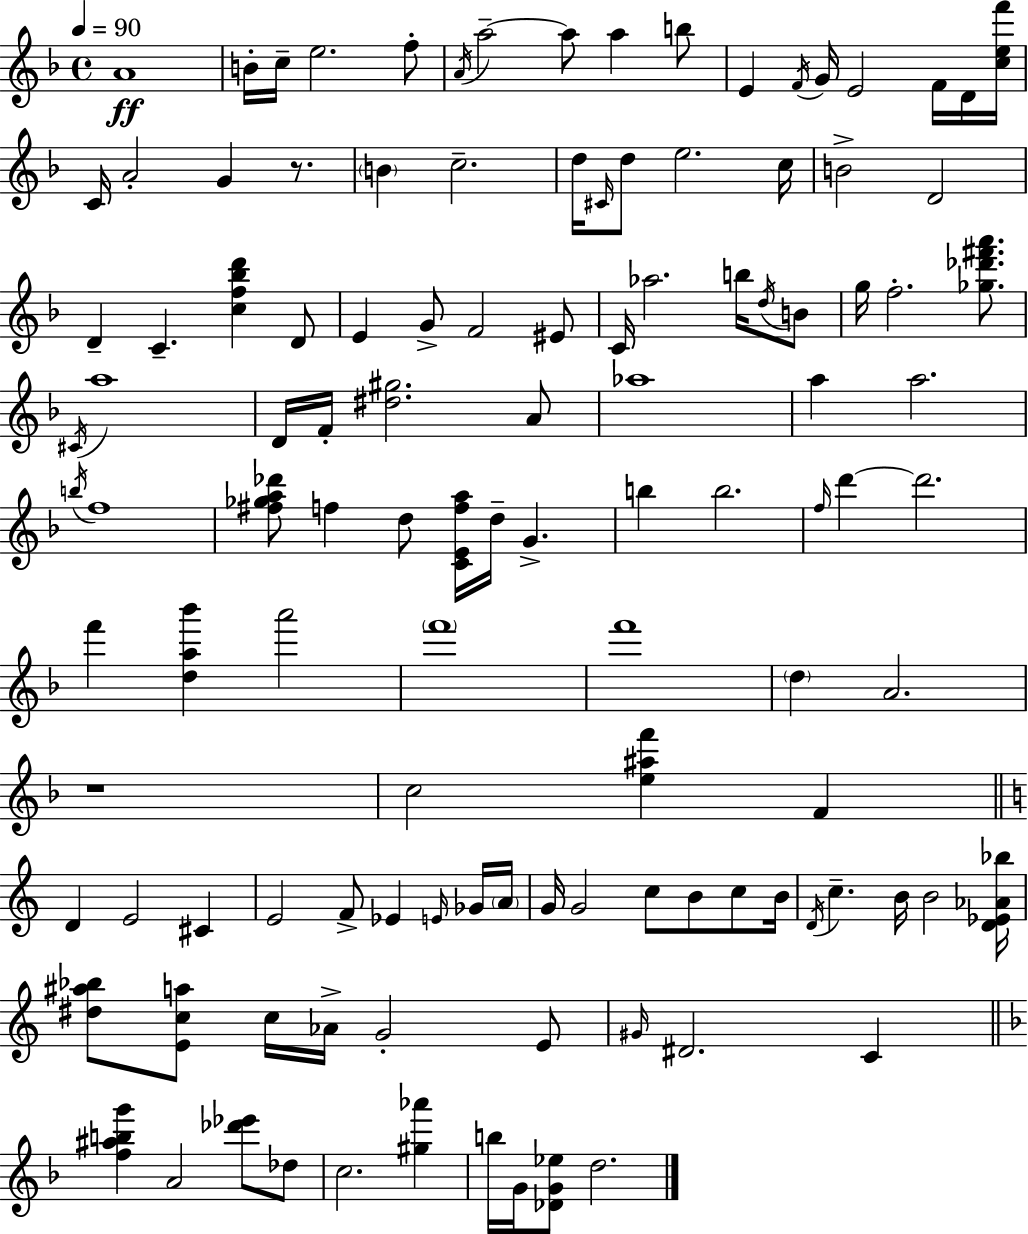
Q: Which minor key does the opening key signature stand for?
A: D minor